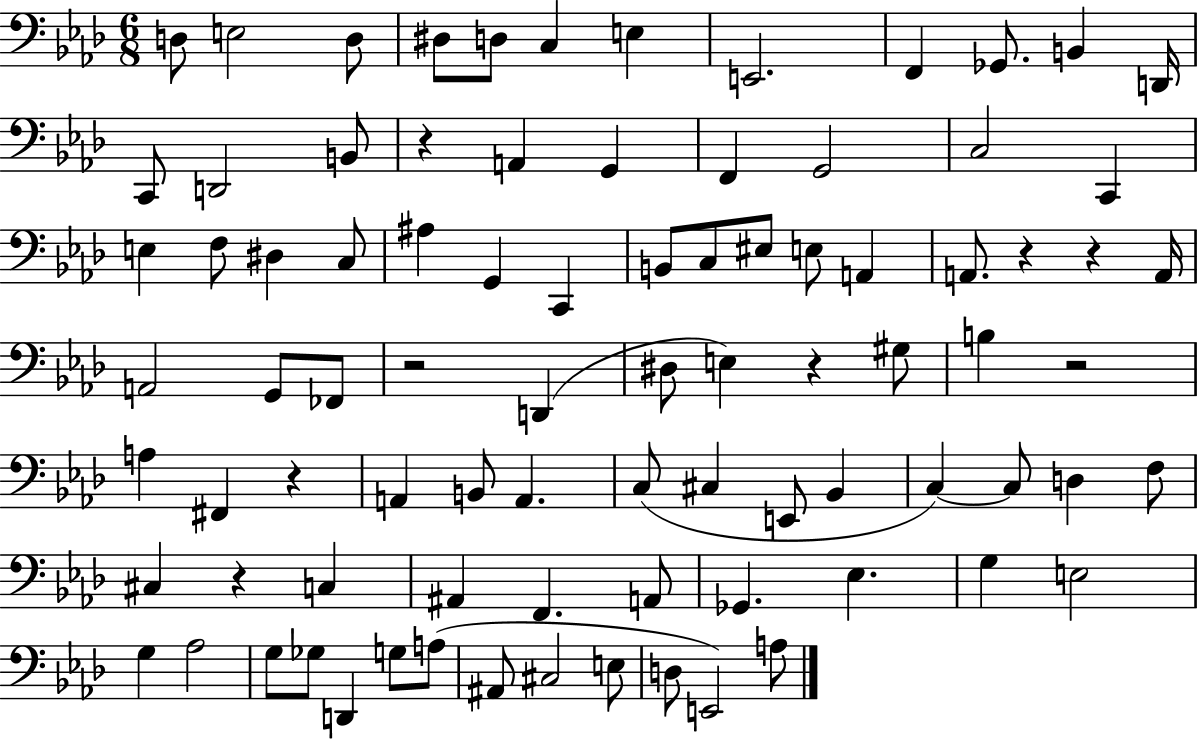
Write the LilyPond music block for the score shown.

{
  \clef bass
  \numericTimeSignature
  \time 6/8
  \key aes \major
  d8 e2 d8 | dis8 d8 c4 e4 | e,2. | f,4 ges,8. b,4 d,16 | \break c,8 d,2 b,8 | r4 a,4 g,4 | f,4 g,2 | c2 c,4 | \break e4 f8 dis4 c8 | ais4 g,4 c,4 | b,8 c8 eis8 e8 a,4 | a,8. r4 r4 a,16 | \break a,2 g,8 fes,8 | r2 d,4( | dis8 e4) r4 gis8 | b4 r2 | \break a4 fis,4 r4 | a,4 b,8 a,4. | c8( cis4 e,8 bes,4 | c4~) c8 d4 f8 | \break cis4 r4 c4 | ais,4 f,4. a,8 | ges,4. ees4. | g4 e2 | \break g4 aes2 | g8 ges8 d,4 g8 a8( | ais,8 cis2 e8 | d8 e,2) a8 | \break \bar "|."
}